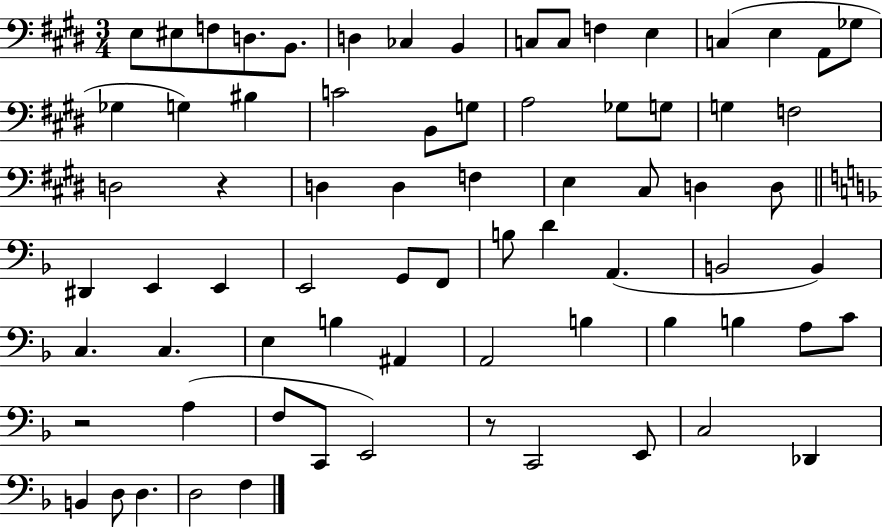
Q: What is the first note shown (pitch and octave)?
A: E3